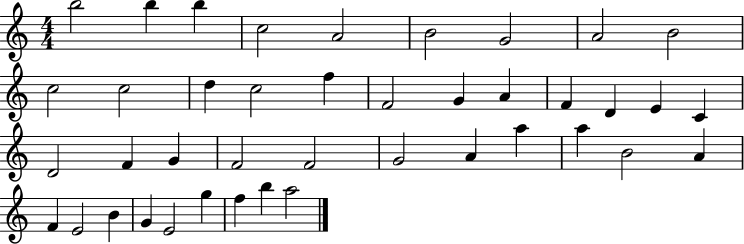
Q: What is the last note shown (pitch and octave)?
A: A5